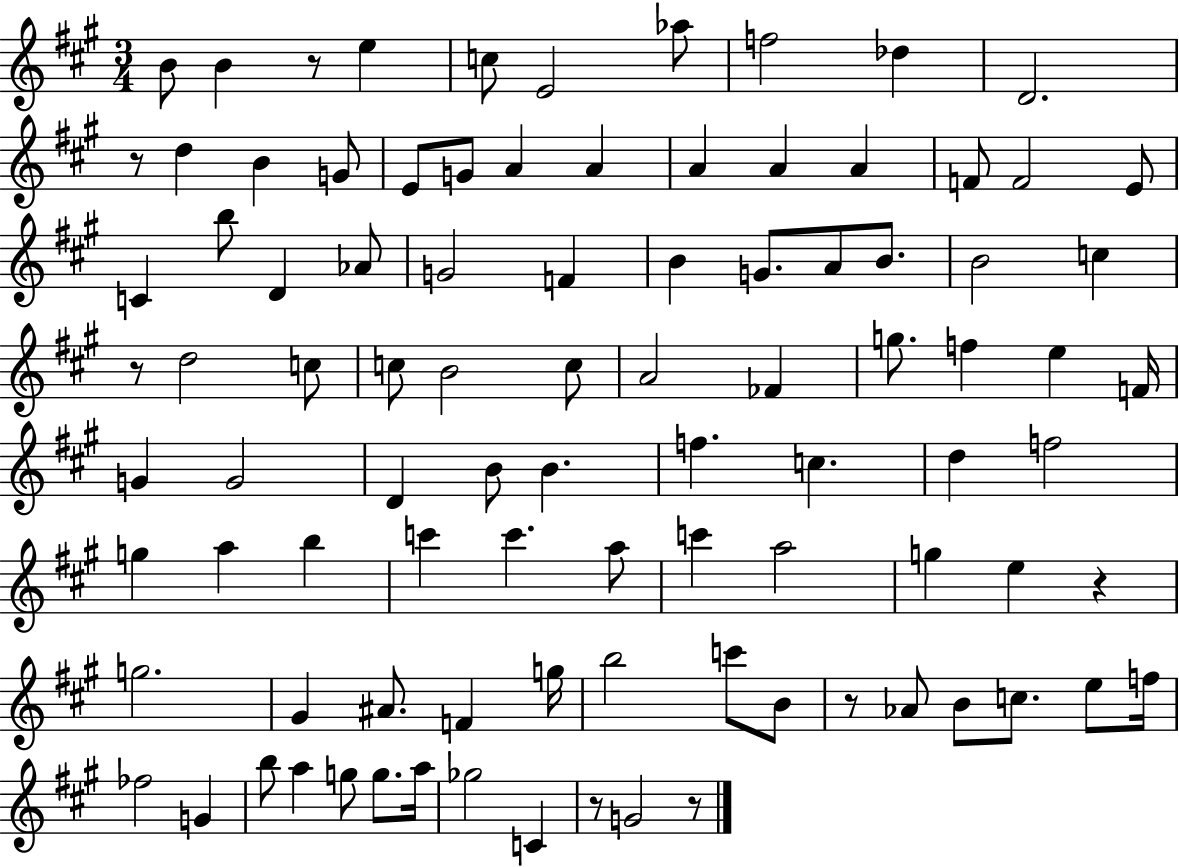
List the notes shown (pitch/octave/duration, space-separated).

B4/e B4/q R/e E5/q C5/e E4/h Ab5/e F5/h Db5/q D4/h. R/e D5/q B4/q G4/e E4/e G4/e A4/q A4/q A4/q A4/q A4/q F4/e F4/h E4/e C4/q B5/e D4/q Ab4/e G4/h F4/q B4/q G4/e. A4/e B4/e. B4/h C5/q R/e D5/h C5/e C5/e B4/h C5/e A4/h Fb4/q G5/e. F5/q E5/q F4/s G4/q G4/h D4/q B4/e B4/q. F5/q. C5/q. D5/q F5/h G5/q A5/q B5/q C6/q C6/q. A5/e C6/q A5/h G5/q E5/q R/q G5/h. G#4/q A#4/e. F4/q G5/s B5/h C6/e B4/e R/e Ab4/e B4/e C5/e. E5/e F5/s Fb5/h G4/q B5/e A5/q G5/e G5/e. A5/s Gb5/h C4/q R/e G4/h R/e